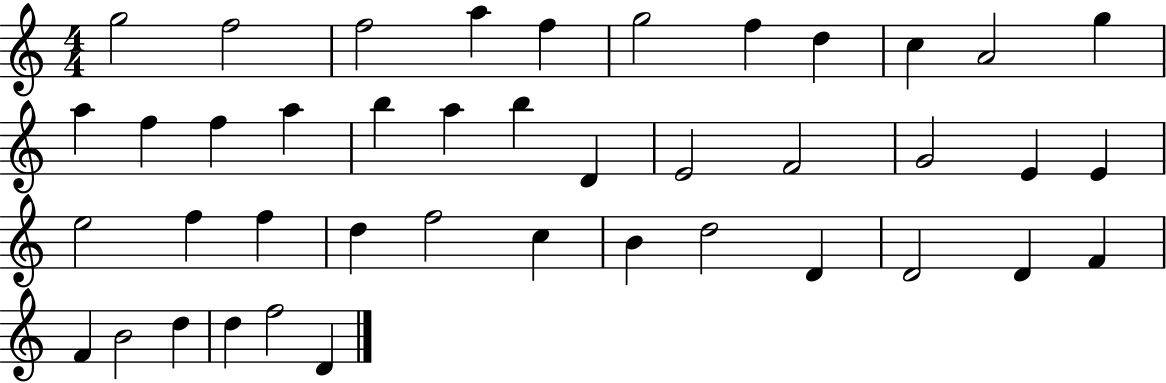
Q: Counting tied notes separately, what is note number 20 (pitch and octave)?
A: E4